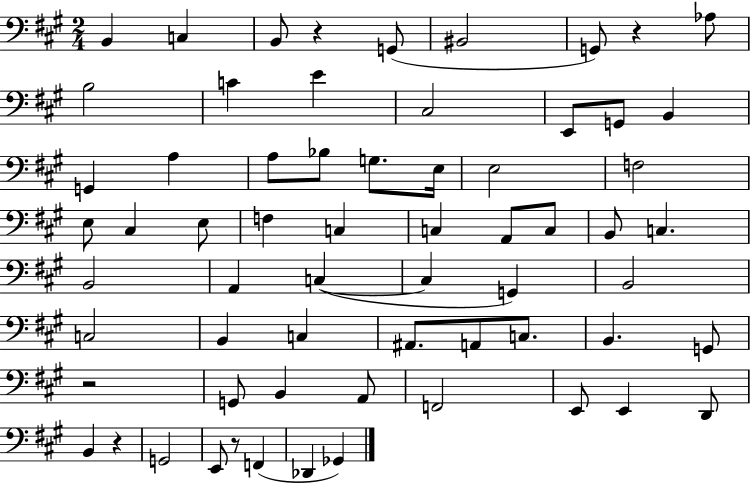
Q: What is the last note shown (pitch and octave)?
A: Gb2